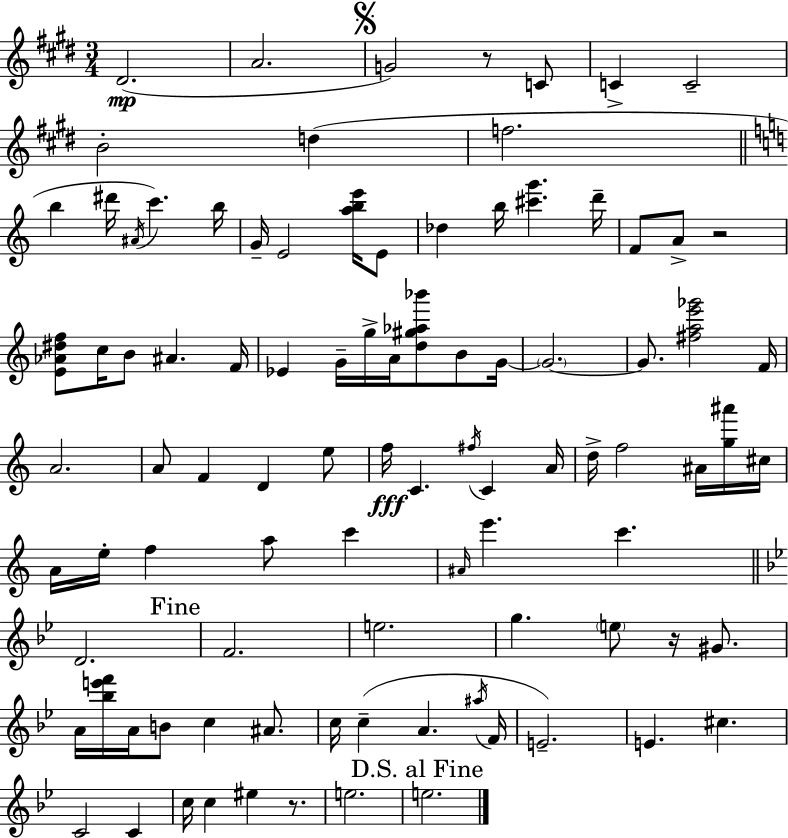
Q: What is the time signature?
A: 3/4